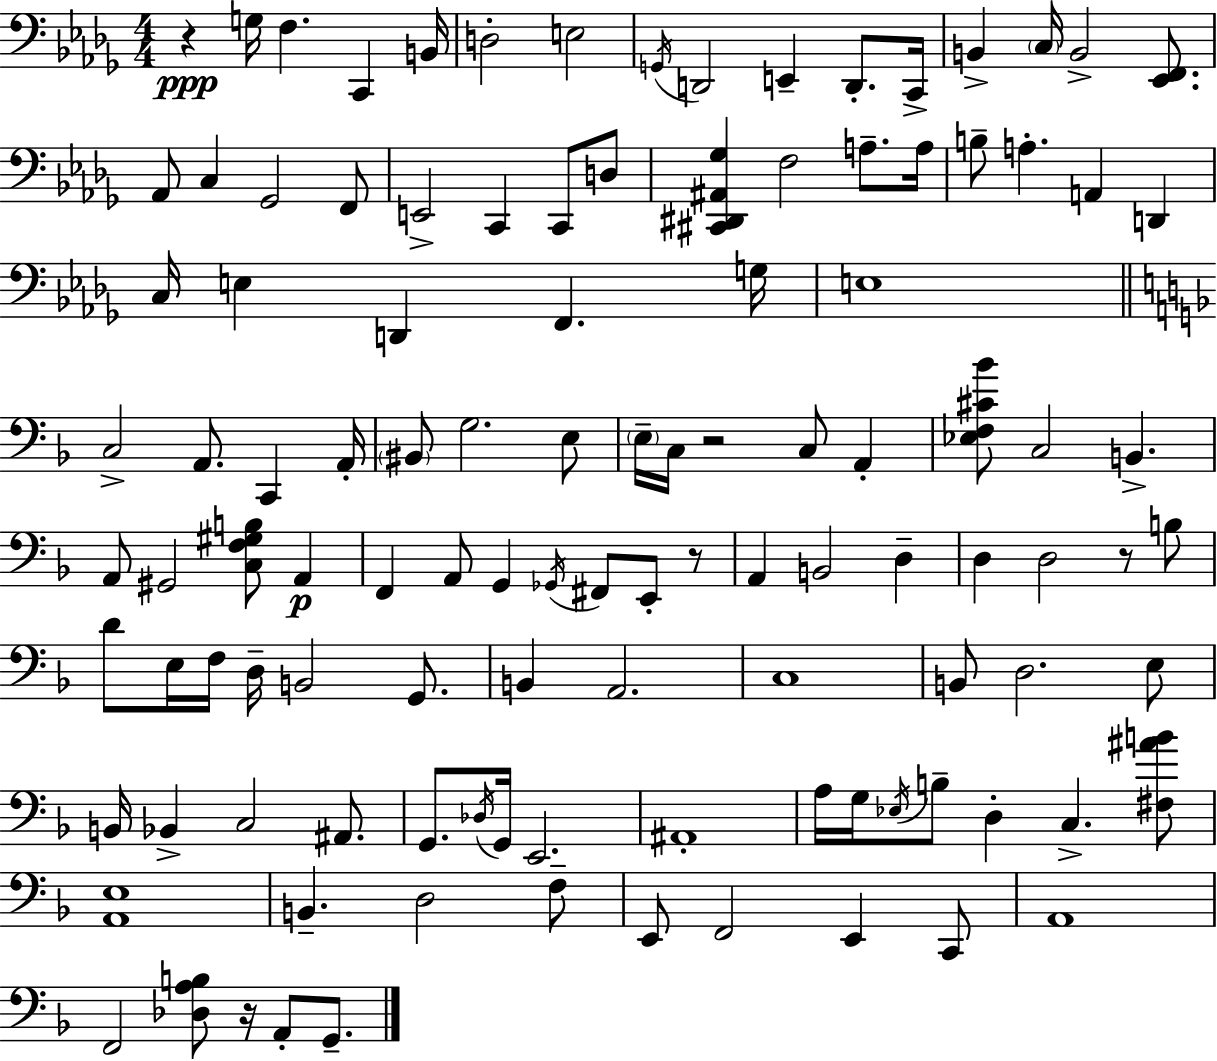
R/q G3/s F3/q. C2/q B2/s D3/h E3/h {G2/s} D2/h E2/q D2/e. C2/s B2/q C3/s B2/h [Eb2,F2]/e. Ab2/e C3/q Gb2/h F2/e E2/h C2/q C2/e D3/e [C#2,D#2,A#2,Gb3]/q F3/h A3/e. A3/s B3/e A3/q. A2/q D2/q C3/s E3/q D2/q F2/q. G3/s E3/w C3/h A2/e. C2/q A2/s B#2/e G3/h. E3/e E3/s C3/s R/h C3/e A2/q [Eb3,F3,C#4,Bb4]/e C3/h B2/q. A2/e G#2/h [C3,F3,G#3,B3]/e A2/q F2/q A2/e G2/q {Gb2/s} F#2/e E2/e R/e A2/q B2/h D3/q D3/q D3/h R/e B3/e D4/e E3/s F3/s D3/s B2/h G2/e. B2/q A2/h. C3/w B2/e D3/h. E3/e B2/s Bb2/q C3/h A#2/e. G2/e. {Db3/s} G2/s E2/h. A#2/w A3/s G3/s {Eb3/s} B3/e D3/q C3/q. [F#3,A#4,B4]/e [A2,E3]/w B2/q. D3/h F3/e E2/e F2/h E2/q C2/e A2/w F2/h [Db3,A3,B3]/e R/s A2/e G2/e.